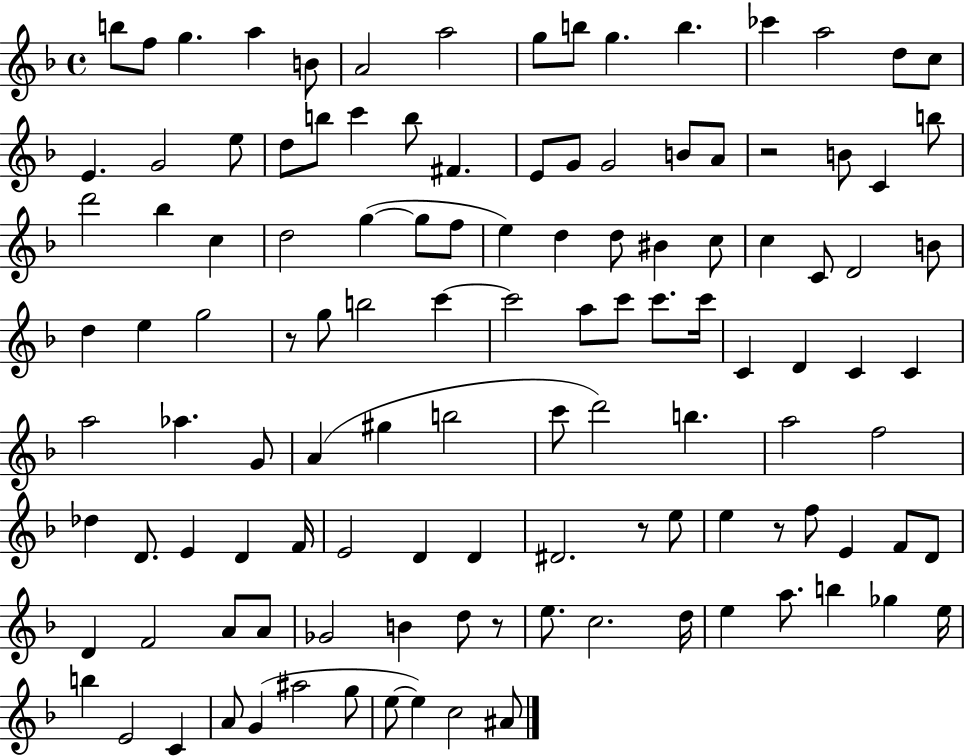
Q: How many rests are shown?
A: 5